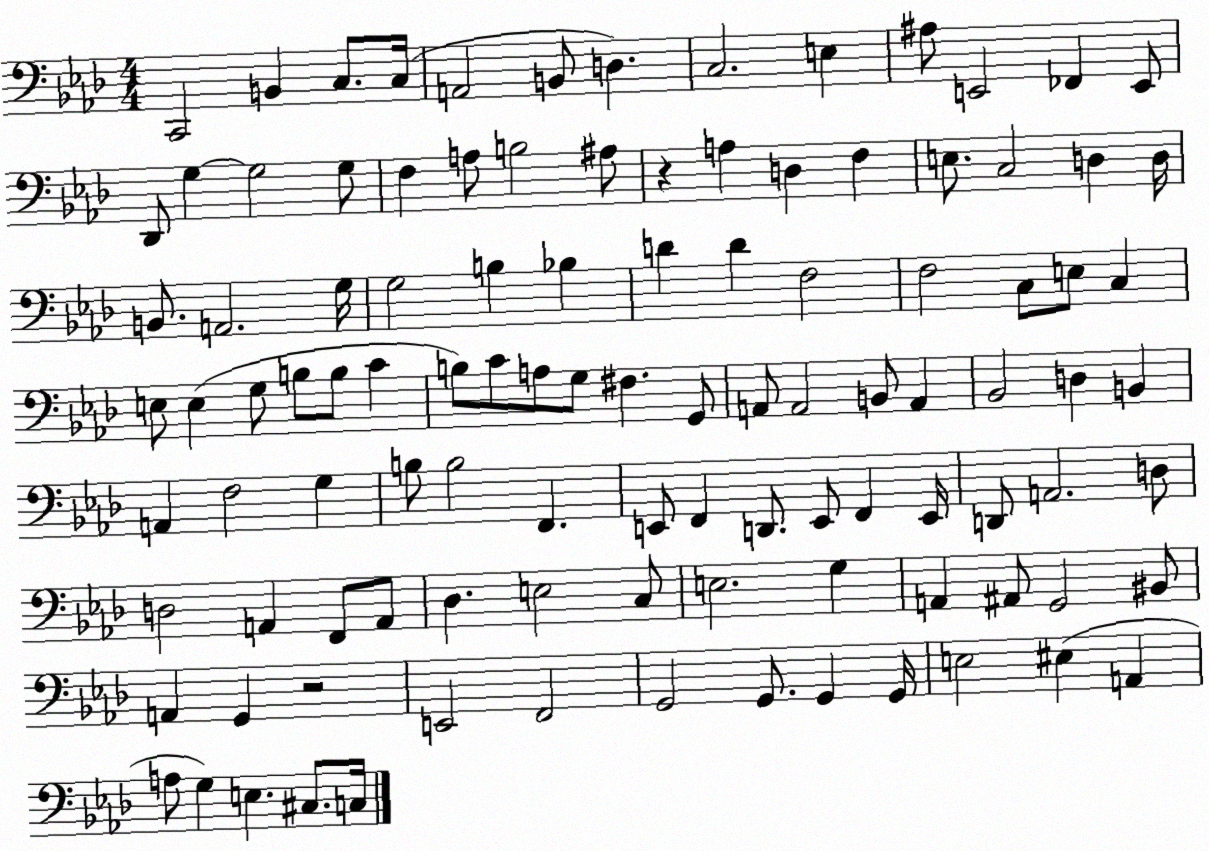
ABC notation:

X:1
T:
M:4/4
L:1/8
K:Ab clef=bass
C,,4 =B,,2 C,3/2 (C,/2 | =A,,4 =B,, =D,3) | C,6 =E,2 | ^A, =E,,4 _F,,2 =E,, |
D,, G,2- G,4 G, | F,2 =A, =B,4 ^A, | z2 =A,2 =D,2 F,2 | =E,3/2 C,4 =D,2 =D,/2 |
=B,,3/2 =A,,6 G,/2 | G,4 =B,2 _B,2 | =D2 =D2 F,4 | F,4 C, =E, C,2 |
=E, (=E,2 G, =B, =B, C2 | =B,) C =A, G, ^F,3 G,, | =A,, =A,,4 =B,, =A,,2 | B,,4 =D,2 =B,,2 |
=A,,2 F,4 G,2 | =B, =B,4 F,,3 | =E,, F,,2 =D,,3/2 =E,, F,,2 =E,,/2 | =D,, =A,,6 =D, |
=D,4 =A,,2 F,, =A,, | D,3 =E,4 C, | =E,6 G,2 | =A,,2 ^A,, G,,4 ^B,, |
=A,,2 G,,2 z4 | =E,,4 F,,4 | G,,4 G,,3/2 G,,2 G,,/2 | =E,4 (^E,2 =A,,2 |
=A, G,2) =E,3 ^C,3/2 =C,/2 |]